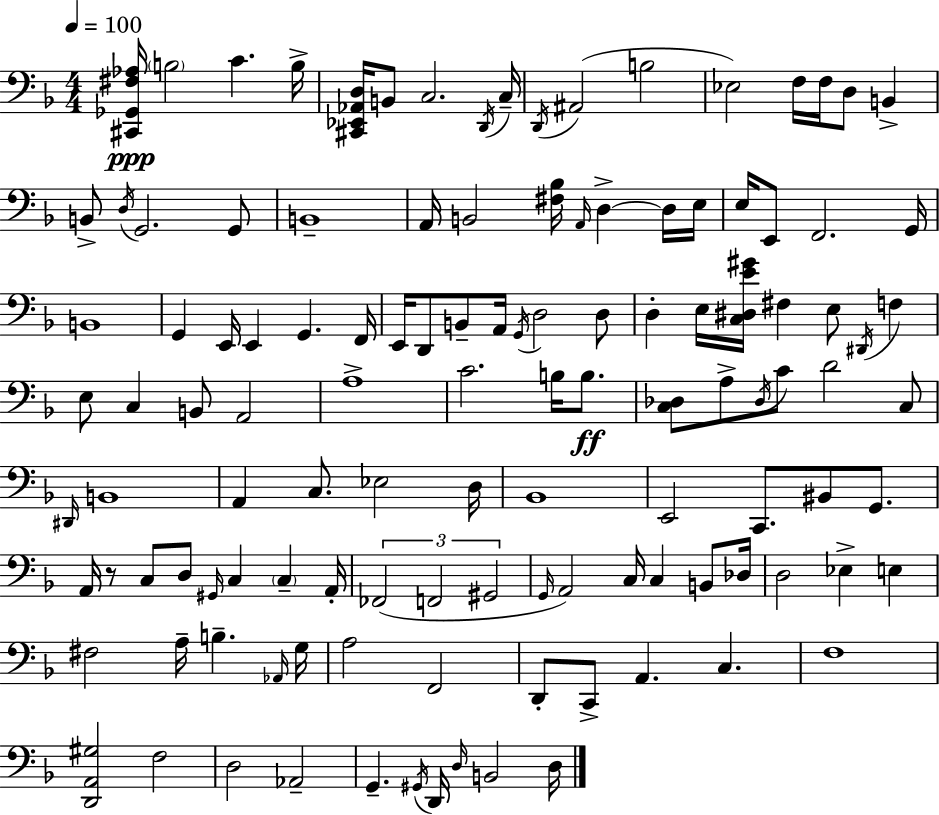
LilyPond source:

{
  \clef bass
  \numericTimeSignature
  \time 4/4
  \key d \minor
  \tempo 4 = 100
  <cis, ges, fis aes>16\ppp \parenthesize b2 c'4. b16-> | <cis, ees, aes, d>16 b,8 c2. \acciaccatura { d,16 } c16-- | \acciaccatura { d,16 }( ais,2 b2 | ees2) f16 f16 d8 b,4-> | \break b,8-> \acciaccatura { d16 } g,2. g,8 | b,1-- | a,16 b,2 <fis bes>16 \grace { a,16 } d4->~ d16 e16 | e16 e,8 f,2. g,16 | \break b,1 | g,4 e,16 e,4 g,4. f,16 | e,16 d,8 b,8-- a,16 \acciaccatura { g,16 } d2 d8 | d4-. e16 <c dis e' gis'>16 fis4 e8 \acciaccatura { dis,16 } f4 | \break e8 c4 b,8 a,2 | a1-> | c'2. b16 b8.\ff | <c des>8 a8-> \acciaccatura { des16 } c'8 d'2 c8 | \break \grace { dis,16 } b,1 | a,4 c8. ees2 d16 | bes,1 | e,2 c,8. bis,8 g,8. | \break a,16 r8 c8 d8 \grace { gis,16 } c4 \parenthesize c4-- a,16-. | \tuplet 3/2 { fes,2( f,2 gis,2 } | \grace { g,16 } a,2) c16 c4 b,8 des16 | d2 ees4-> e4 | \break fis2 a16-- b4.-- \grace { aes,16 } g16 | a2 f,2 | d,8-. c,8-> a,4. c4. | f1 | \break <d, a, gis>2 f2 | d2 aes,2-- | g,4.-- \acciaccatura { gis,16 } d,16 \grace { d16 } b,2 d16 | \bar "|."
}